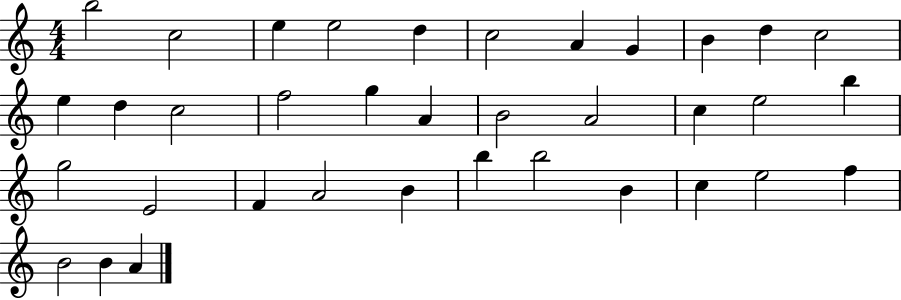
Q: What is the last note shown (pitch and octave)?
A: A4